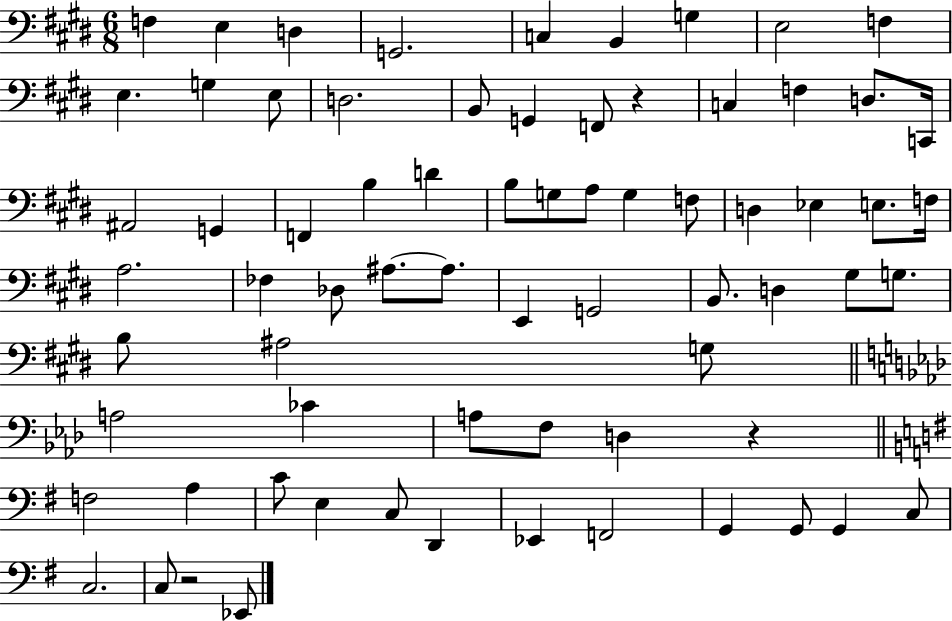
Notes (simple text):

F3/q E3/q D3/q G2/h. C3/q B2/q G3/q E3/h F3/q E3/q. G3/q E3/e D3/h. B2/e G2/q F2/e R/q C3/q F3/q D3/e. C2/s A#2/h G2/q F2/q B3/q D4/q B3/e G3/e A3/e G3/q F3/e D3/q Eb3/q E3/e. F3/s A3/h. Fb3/q Db3/e A#3/e. A#3/e. E2/q G2/h B2/e. D3/q G#3/e G3/e. B3/e A#3/h G3/e A3/h Cb4/q A3/e F3/e D3/q R/q F3/h A3/q C4/e E3/q C3/e D2/q Eb2/q F2/h G2/q G2/e G2/q C3/e C3/h. C3/e R/h Eb2/e